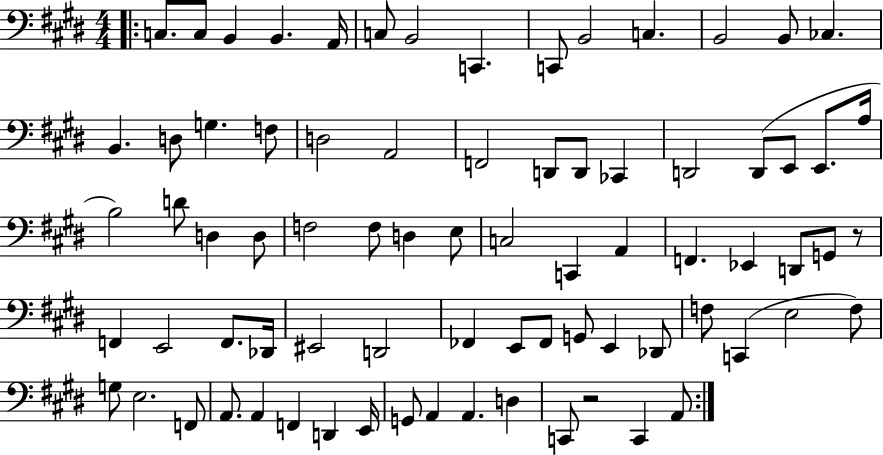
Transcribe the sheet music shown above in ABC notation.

X:1
T:
M:4/4
L:1/8
K:E clef=bass
|: =C,3/2 =C, B,,2 B,,3 A,,/2 | =C, B,,4 =C,,3 | =C,, B,,4 =C,3 | B,,4 B,, _C,3 |
B,,3 =D, =G,3 =F, | =D,4 A,,4 | =F,,4 =D,, =D,, _C,,2 | =D,,4 (=D,, E,, E,,3/2 A,/2 |
B,4) =D =D,2 =D, | =F,4 =F, =D,2 E, | =C,4 =C,,2 A,,2 | =F,,3 _E,,2 =D,, =G,, z |
=F,,2 E,,4 =F,,3/2 _D,,/2 | ^E,,4 =D,,4 | _F,,2 E,, _F,, =G,, E,,2 _D,, | =F, (=C,,2 E,4 =F,) |
=G, E,6 =F,, | A,,3/2 A,,2 =F,,2 =D,,2 E,,/2 | =G,, A,,2 A,,3 =D,2 | =C,, z4 =C,,2 A,, :|